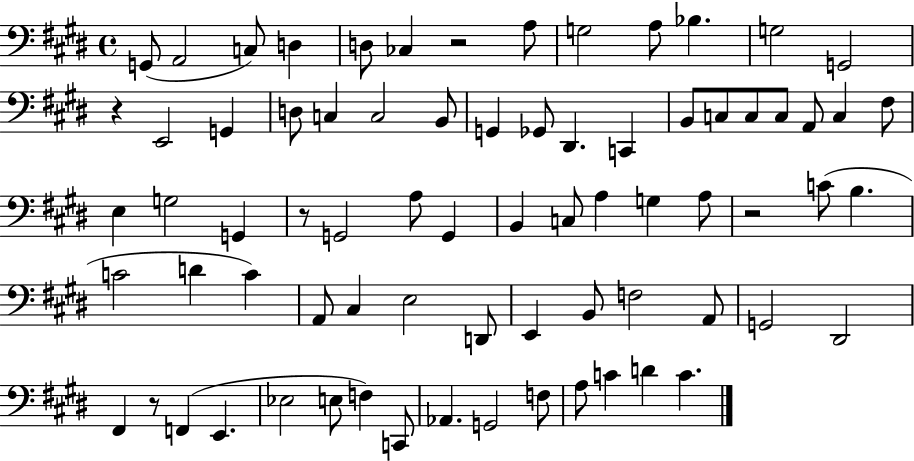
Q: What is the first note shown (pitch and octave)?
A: G2